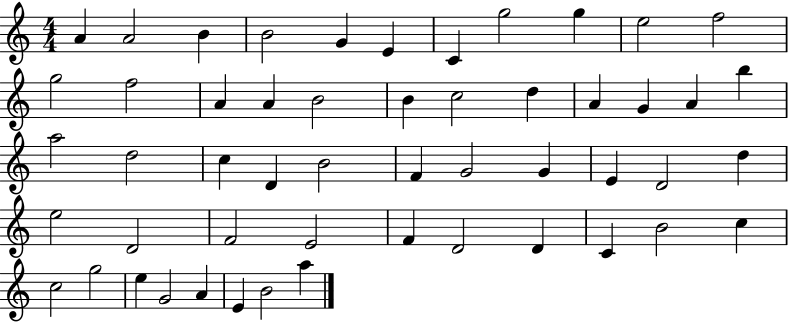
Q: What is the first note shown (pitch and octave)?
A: A4